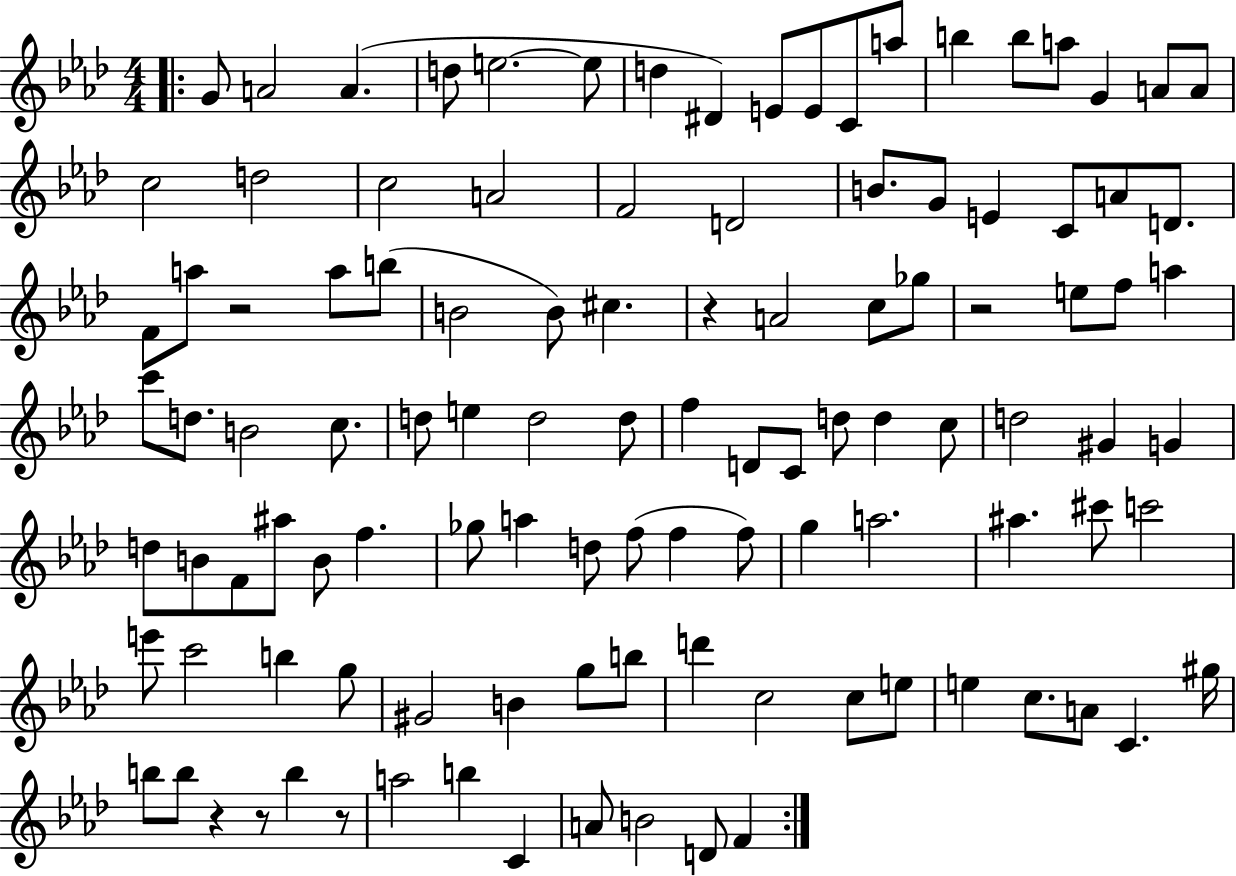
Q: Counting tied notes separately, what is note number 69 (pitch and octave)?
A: D5